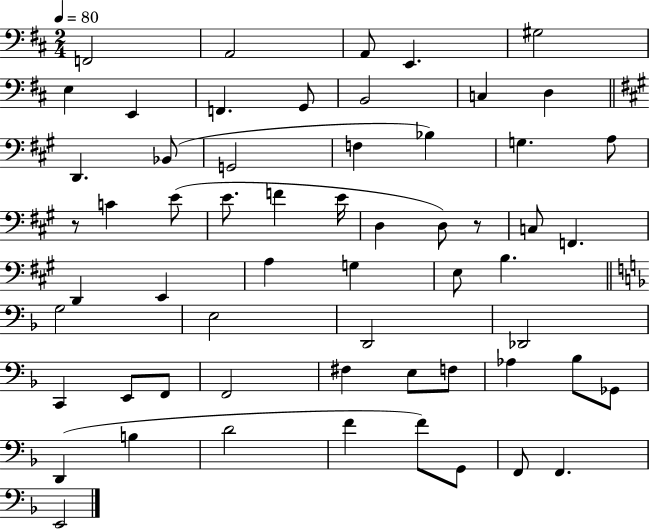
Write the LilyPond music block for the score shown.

{
  \clef bass
  \numericTimeSignature
  \time 2/4
  \key d \major
  \tempo 4 = 80
  f,2 | a,2 | a,8 e,4. | gis2 | \break e4 e,4 | f,4. g,8 | b,2 | c4 d4 | \break \bar "||" \break \key a \major d,4. bes,8( | g,2 | f4 bes4) | g4. a8 | \break r8 c'4 e'8( | e'8. f'4 e'16 | d4 d8) r8 | c8 f,4. | \break d,4 e,4 | a4 g4 | e8 b4. | \bar "||" \break \key f \major g2 | e2 | d,2 | des,2 | \break c,4 e,8 f,8 | f,2 | fis4 e8 f8 | aes4 bes8 ges,8 | \break d,4( b4 | d'2 | f'4 f'8) g,8 | f,8 f,4. | \break e,2 | \bar "|."
}